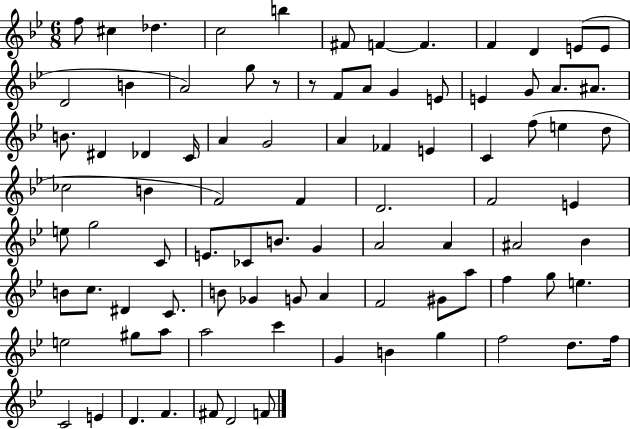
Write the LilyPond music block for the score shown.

{
  \clef treble
  \numericTimeSignature
  \time 6/8
  \key bes \major
  f''8 cis''4 des''4. | c''2 b''4 | fis'8 f'4~ f'4. | f'4 d'4 e'8( e'8 | \break d'2 b'4 | a'2) g''8 r8 | r8 f'8 a'8 g'4 e'8 | e'4 g'8 a'8. ais'8. | \break b'8. dis'4 des'4 c'16 | a'4 g'2 | a'4 fes'4 e'4 | c'4 f''8( e''4 d''8 | \break ces''2 b'4 | f'2) f'4 | d'2. | f'2 e'4 | \break e''8 g''2 c'8 | e'8. ces'8 b'8. g'4 | a'2 a'4 | ais'2 bes'4 | \break b'8 c''8. dis'4 c'8. | b'8 ges'4 g'8 a'4 | f'2 gis'8 a''8 | f''4 g''8 e''4. | \break e''2 gis''8 a''8 | a''2 c'''4 | g'4 b'4 g''4 | f''2 d''8. f''16 | \break c'2 e'4 | d'4. f'4. | fis'8 d'2 f'8 | \bar "|."
}